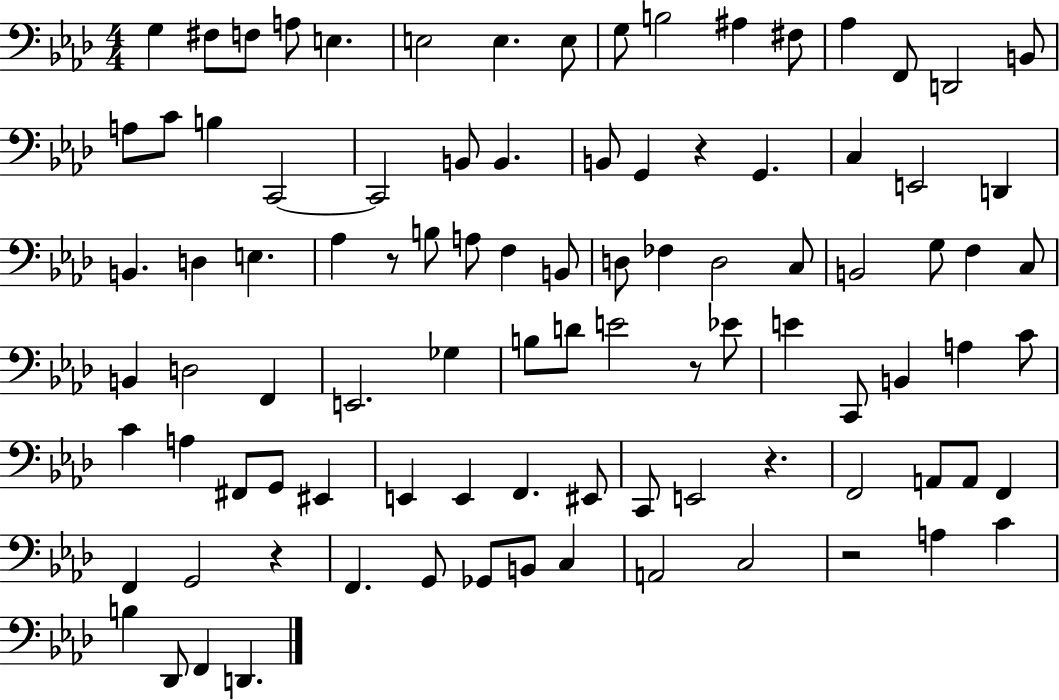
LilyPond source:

{
  \clef bass
  \numericTimeSignature
  \time 4/4
  \key aes \major
  g4 fis8 f8 a8 e4. | e2 e4. e8 | g8 b2 ais4 fis8 | aes4 f,8 d,2 b,8 | \break a8 c'8 b4 c,2~ | c,2 b,8 b,4. | b,8 g,4 r4 g,4. | c4 e,2 d,4 | \break b,4. d4 e4. | aes4 r8 b8 a8 f4 b,8 | d8 fes4 d2 c8 | b,2 g8 f4 c8 | \break b,4 d2 f,4 | e,2. ges4 | b8 d'8 e'2 r8 ees'8 | e'4 c,8 b,4 a4 c'8 | \break c'4 a4 fis,8 g,8 eis,4 | e,4 e,4 f,4. eis,8 | c,8 e,2 r4. | f,2 a,8 a,8 f,4 | \break f,4 g,2 r4 | f,4. g,8 ges,8 b,8 c4 | a,2 c2 | r2 a4 c'4 | \break b4 des,8 f,4 d,4. | \bar "|."
}